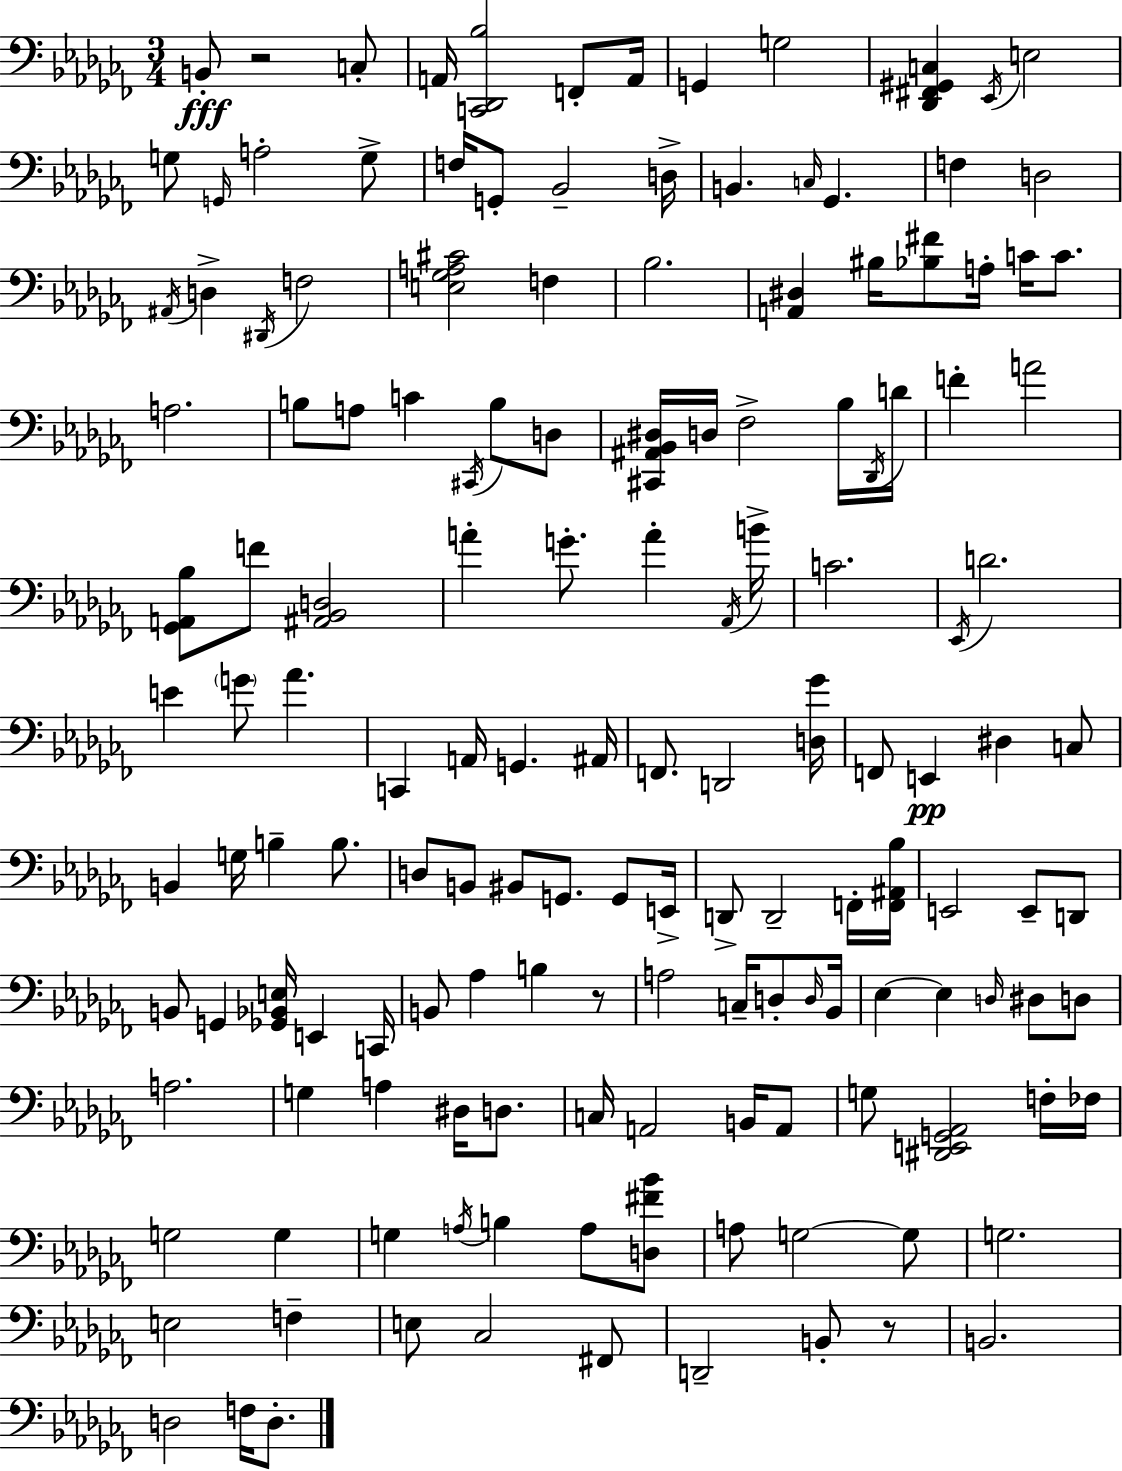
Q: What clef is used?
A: bass